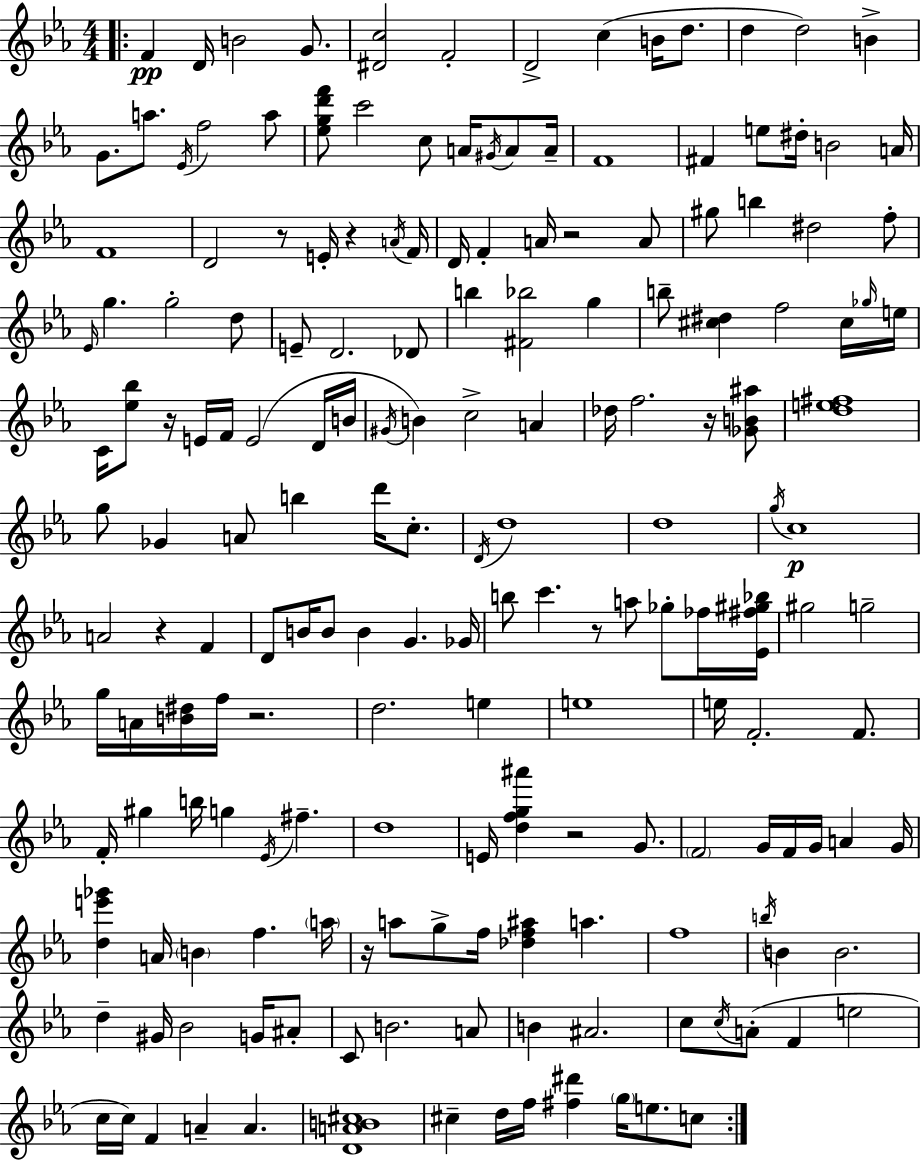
X:1
T:
M:4/4
L:1/8
K:Eb
|: !pp!F2 D/2 =B4 G3/2 | [^Dc]4 .F4 | !accent!D4 (c2 =B/2 d3/2 | d2 d4) !accent!=B2 |
G3/2 =a3/2 {/E/2} f4 =a | [egd'f'] c'4 c =A/2 {/^G/2} =A !tenuto!=A/2 | F8 | ^F2 =e .^d/2 =B4 =A/2 |
F8 | D4 z .=E/2 z2 {/=A/2} F/2 | D/2 .F2 =A/2 z4 =A | ^g =b2 ^d4 .f |
{E/2} g3 .g4 d | !tenuto!=E D6 _D | =b2 [^F_b]4 g2 | !tenuto!=b [^c^d]2 f4 ^c/2 {_g/2} =e/2 |
C/2 [eb] z/2 =E/2 F/2 (=E4 D/2 =B/2 | {/^G/2} =B2) !accent!c4 =A2 | _d/2 f6 z/2 [_G=B^a] | [d=e^f]8 |
g _G2 =A =b2 d'/2 .c3/2 | {/D/2} d8 | d8 | {/g/2} !p!c8 |
=A4 z2 F2 | D =B/2 =B =B2 G3 _G/2 | =b c'3 z =a ._g _f/2 [E^f^g_b]/2 | ^g4 !tenuto!=g4 |
g/2 =A/2 [=B^d]/2 f/2 z6 | d6 =e2 | =e8 | =e/2 .F6 F3/2 |
.F/2 ^g2 =b/2 =g2 {/E/2} !tenuto!^f3 | d8 | =E/2 [dfg^a']2 z4 G3/2 | F4 G/2 F/2 G/2 =A2 G/2 |
[d=e'_g']2 =A/2 =B2 f3 =a/2 | z/2 =a !accent!g f/2 [_df^a]2 =a3 | f8 | {/=b/2} =B2 =B6 |
!tenuto!d2 ^G/2 B4 =G/2 .^A | C =B6 =A | =B2 ^A6 | c {/c/2} (.=A F2 =e4 |
c/2 c/2) F2 !tenuto!=A2 =A3 | [D=A=B^c]8 | !tenuto!^c2 d/2 f/2 [^f^d']2 g/2 =e3/2 =c :|